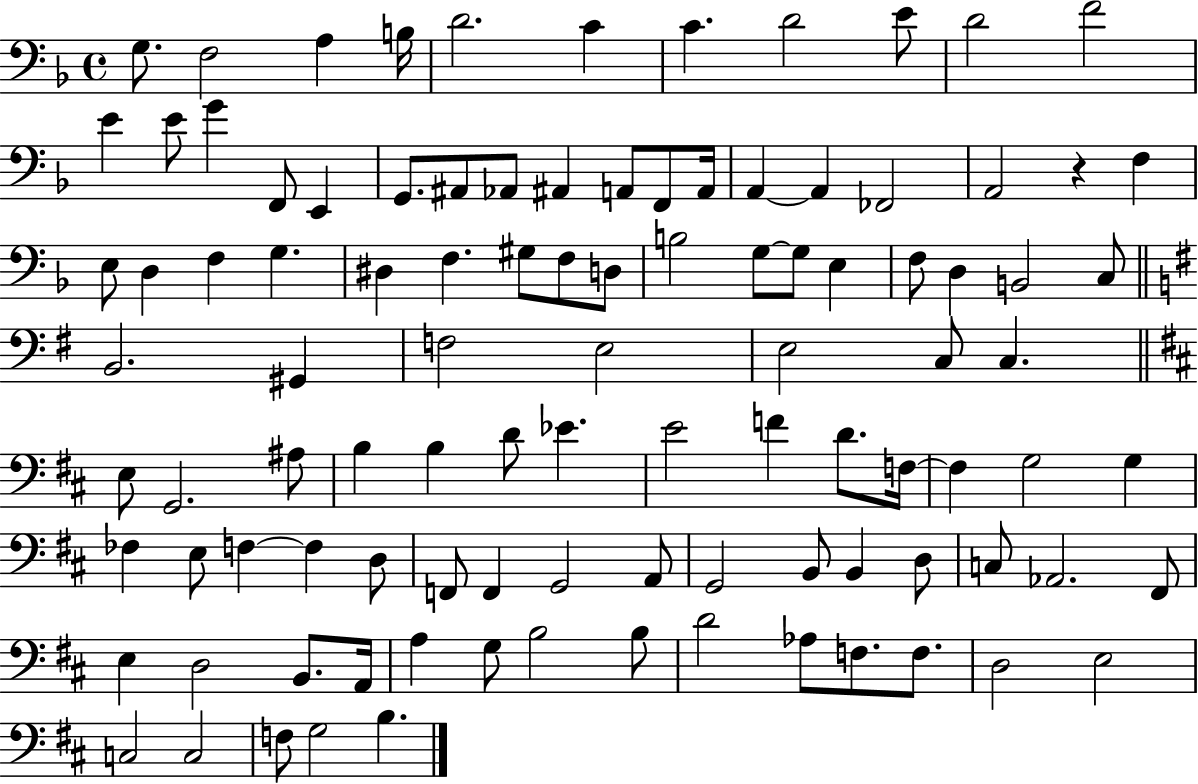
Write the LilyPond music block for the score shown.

{
  \clef bass
  \time 4/4
  \defaultTimeSignature
  \key f \major
  g8. f2 a4 b16 | d'2. c'4 | c'4. d'2 e'8 | d'2 f'2 | \break e'4 e'8 g'4 f,8 e,4 | g,8. ais,8 aes,8 ais,4 a,8 f,8 a,16 | a,4~ a,4 fes,2 | a,2 r4 f4 | \break e8 d4 f4 g4. | dis4 f4. gis8 f8 d8 | b2 g8~ g8 e4 | f8 d4 b,2 c8 | \break \bar "||" \break \key g \major b,2. gis,4 | f2 e2 | e2 c8 c4. | \bar "||" \break \key b \minor e8 g,2. ais8 | b4 b4 d'8 ees'4. | e'2 f'4 d'8. f16~ | f4 g2 g4 | \break fes4 e8 f4~ f4 d8 | f,8 f,4 g,2 a,8 | g,2 b,8 b,4 d8 | c8 aes,2. fis,8 | \break e4 d2 b,8. a,16 | a4 g8 b2 b8 | d'2 aes8 f8. f8. | d2 e2 | \break c2 c2 | f8 g2 b4. | \bar "|."
}